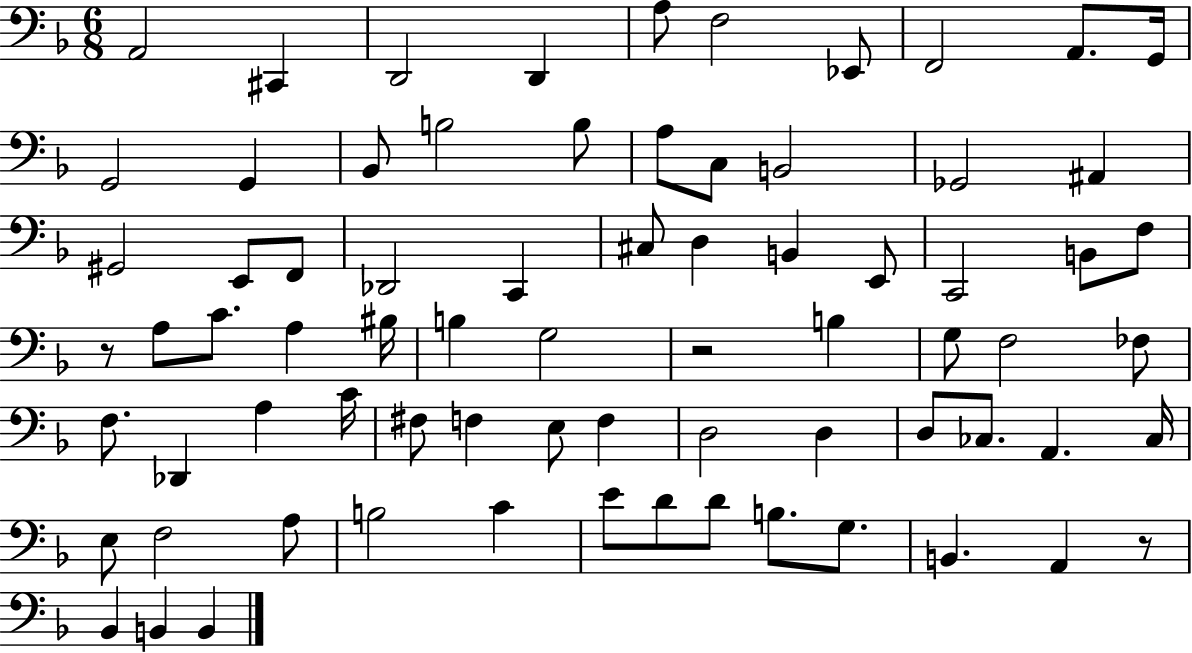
A2/h C#2/q D2/h D2/q A3/e F3/h Eb2/e F2/h A2/e. G2/s G2/h G2/q Bb2/e B3/h B3/e A3/e C3/e B2/h Gb2/h A#2/q G#2/h E2/e F2/e Db2/h C2/q C#3/e D3/q B2/q E2/e C2/h B2/e F3/e R/e A3/e C4/e. A3/q B#3/s B3/q G3/h R/h B3/q G3/e F3/h Fb3/e F3/e. Db2/q A3/q C4/s F#3/e F3/q E3/e F3/q D3/h D3/q D3/e Cb3/e. A2/q. Cb3/s E3/e F3/h A3/e B3/h C4/q E4/e D4/e D4/e B3/e. G3/e. B2/q. A2/q R/e Bb2/q B2/q B2/q